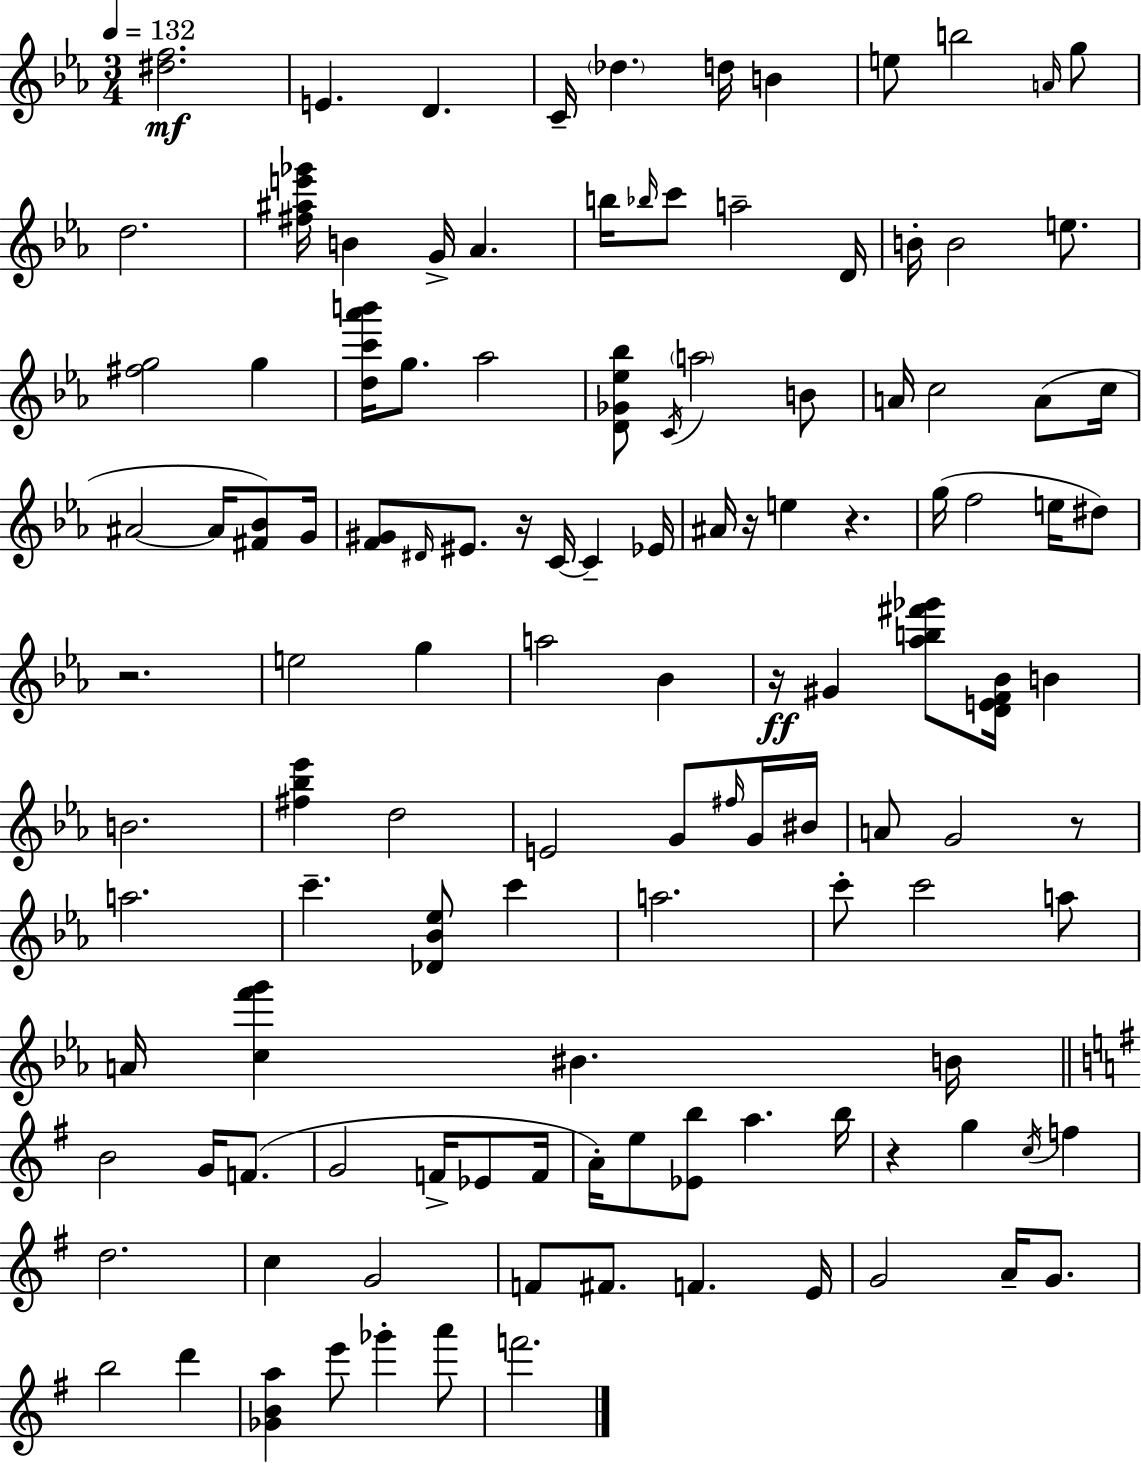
X:1
T:
M:3/4
L:1/8
Q:1/4=132
K:Cm
!mf![^df]6 | =E3 D3 | !tenuto!C/2 _d3 =d/2 =B2 | =e =b4 {=A/2} g |
d6 | [^f^a=e'_g']/2 =B2 !accent!=G/2 _A3 | =b/2 {_b/2} c' !tenuto!=a4 D/2 | .=B/2 =B4 =e3/2 |
[^fg]4 g2 | [dc'a'=b']/2 g3/2 a4 | [D_Geb] {/C/2} =a4 =B | =A/2 c4 (=A c/2 |
^A4- ^A/2 [^FB]) G/2 | [F^G] {^D/2} ^E3/2 z/2 C/2- !tenuto!C2 _E/2 | ^A/2 z/2 =e2 z3 | (g/2 f4 =e/2 ^d) |
z6 | =e4 g2 | =a4 B2 | !ff!z/2 ^G2 [a=b^f'_g'] [D=E=F_B]/2 =B2 |
=B6 | [^fbe']2 d4 | =E4 G {^f/2} G/2 ^B/2 | =A G4 z |
=a6 | !tenuto!c'3 [_DBe] c'2 | =a6 | .c' c'4 =a |
=A/2 [cf'g']2 ^B3 =B/2 ||
K:Em
B4 G/2 (=F3/2 | G4 !accent!=F/2 _E =F/2 | .A/2) e [_Eb] a3 b/2 | z2 g2 {/c/2} =f2 |
d6 | c2 G4 | =F ^F3/2 =F3 E/2 | G4 !tenuto!A/2 G3/2 |
b4 d'2 | [_GBa]2 e' ._g'2 a' | =f'6 |]